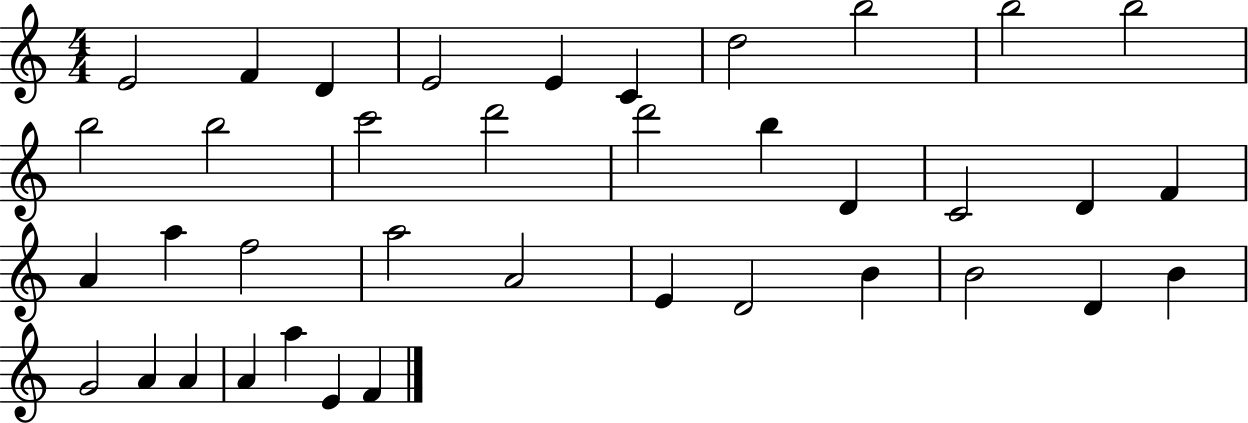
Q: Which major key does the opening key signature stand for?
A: C major